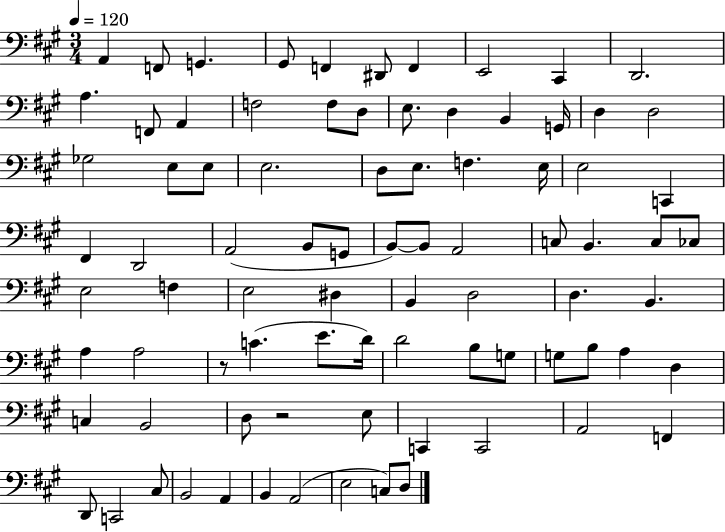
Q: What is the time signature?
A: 3/4